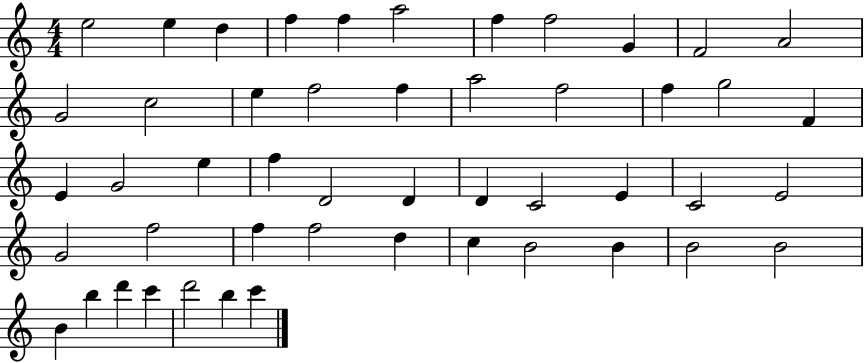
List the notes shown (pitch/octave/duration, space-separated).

E5/h E5/q D5/q F5/q F5/q A5/h F5/q F5/h G4/q F4/h A4/h G4/h C5/h E5/q F5/h F5/q A5/h F5/h F5/q G5/h F4/q E4/q G4/h E5/q F5/q D4/h D4/q D4/q C4/h E4/q C4/h E4/h G4/h F5/h F5/q F5/h D5/q C5/q B4/h B4/q B4/h B4/h B4/q B5/q D6/q C6/q D6/h B5/q C6/q